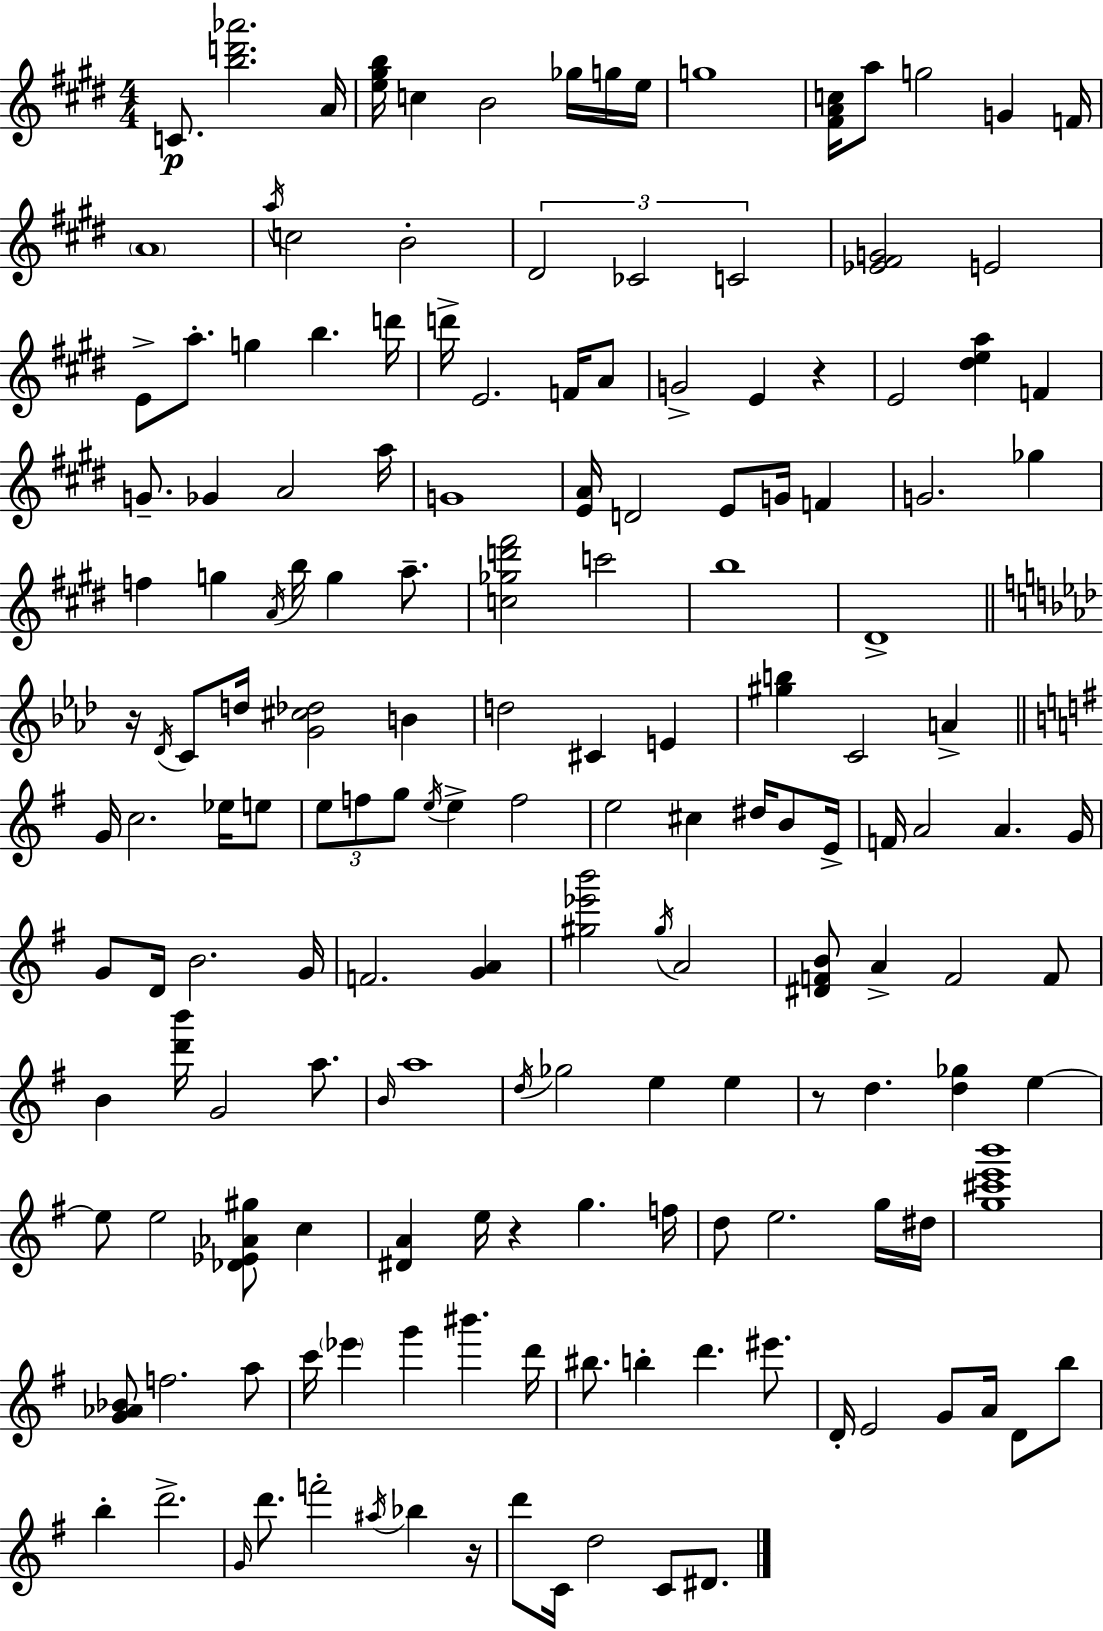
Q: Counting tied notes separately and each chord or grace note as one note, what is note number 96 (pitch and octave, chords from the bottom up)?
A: [G4,A4]